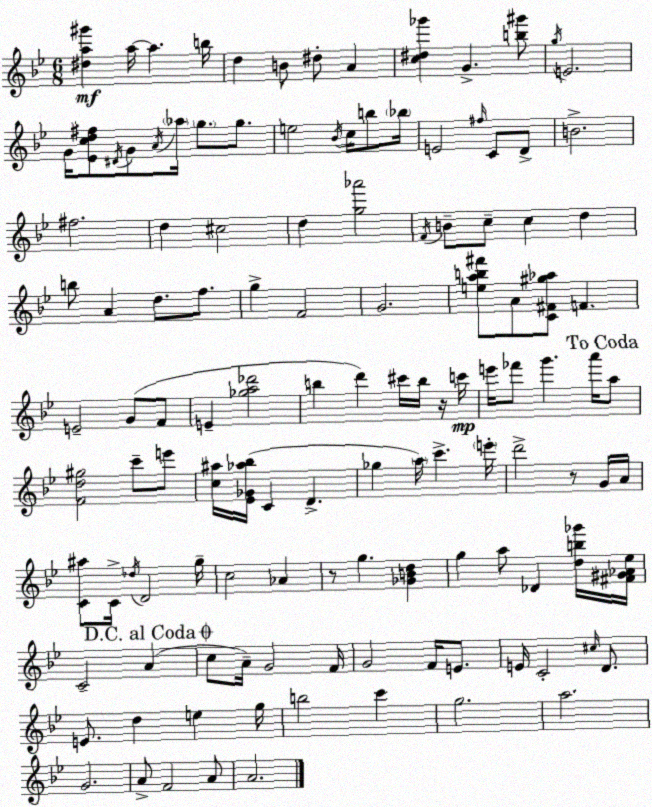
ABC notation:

X:1
T:
M:6/8
L:1/8
K:Bb
!mf![^da^g']2 a/2- a3 =b/2 | d2 =B .^d A2 | [c^d_g']2 !accent!=G3 [=b^g'] | {/g/2} =E6 |
G/2 [Ecd^f] {/^D/2} G {/A/2} _a/2 g3/2 g3/2 | =e4 {/B/2} c/2 =b _b/2 | =E4 {^f/2} C !accent!D | !accent!=B6 |
^f6 | d2 ^c4 | d2 [g_a']4 | {/F/2} !tenuto!=B !tenuto!c c2 d2 |
=b A2 d3/2 f3/2 | !accent!g2 F4 | G6 | [=ea=b^f'] A [C^F^g_a] =F3 |
!tenuto!=E4 (G F | !tenuto!=E2 [_ga_d']4 | =b2 d'2) ^c'/2 =b/2 z/2 !mp!=c'/2 | =e'/2 _f' g'3 a'/2 a "^To Coda"|
[Fd^g]4 !tenuto!c' =e' | [c^a]/2 ([E_G_ab]/2 C2 !accent!D3 | _g2 a/2) !accent!c'3 .=e'/2 | !accent!d'4 z G/2 A/2 |
[C^a] !accent!C/2 {/_d/2} =D4 !tenuto!g/2 | c4 _A2 | z g3 [_G=Bd]2 | g2 a _D2 [=d=b_g']/2 [^F^G_Ae]/2 |
!tenuto!C4 (A2 "^D.C. al Coda"| !coda!c !tenuto!A/2) G4 F/2 | G4 F/2 =E3/2 | =E/2 .C4 {^c/2} D3/2 |
=E3/2 d2 =e2 g/2 | =b4 c'2 | g6 | a6 |
G6 | !accent!A F4 A | A6 |]